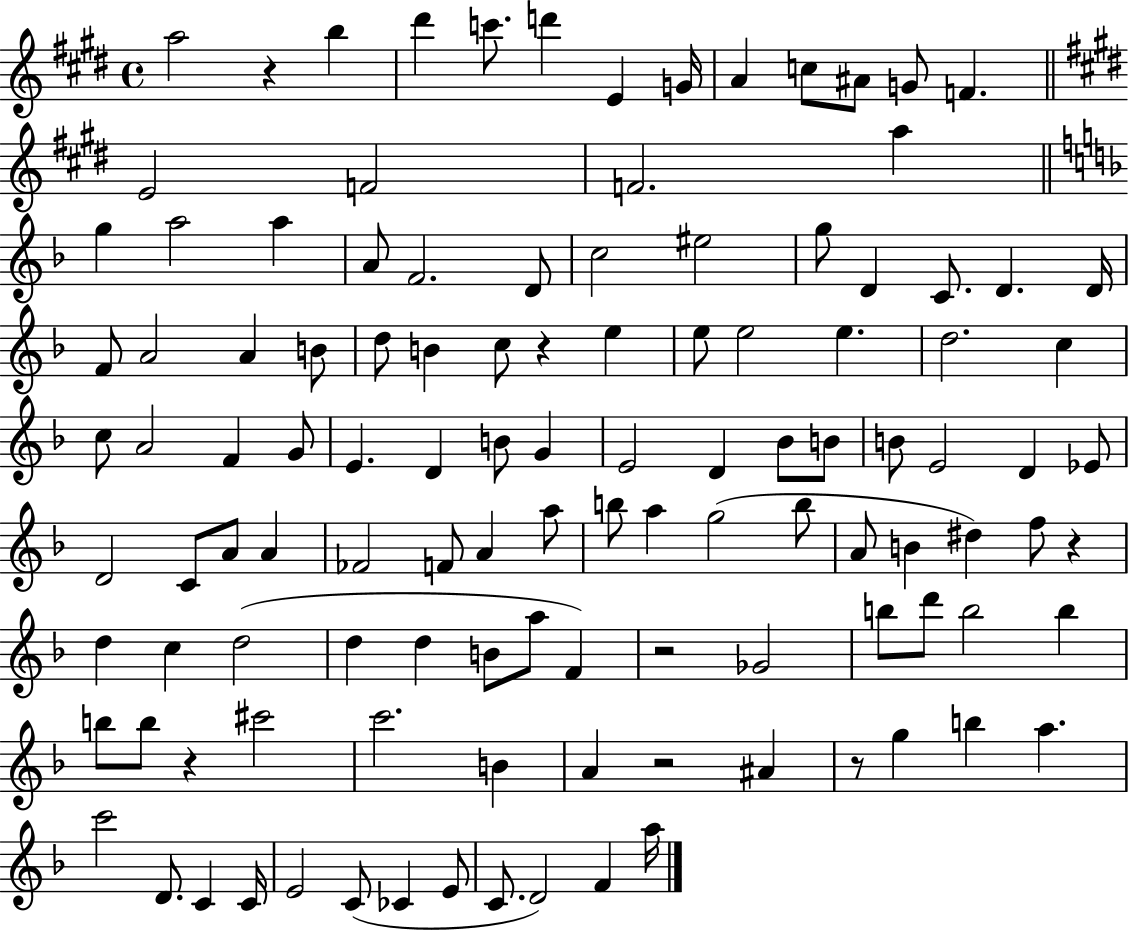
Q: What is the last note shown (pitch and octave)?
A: A5